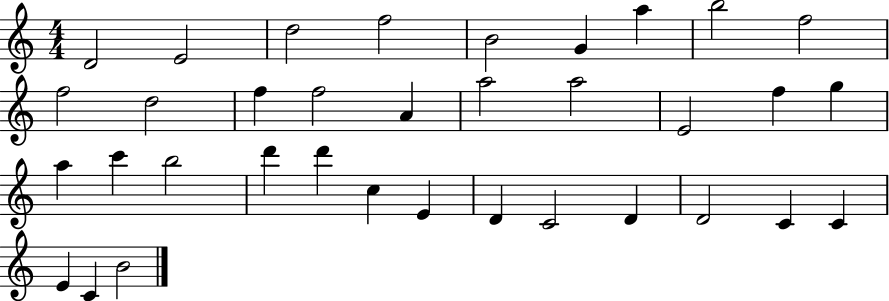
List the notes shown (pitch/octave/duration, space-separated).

D4/h E4/h D5/h F5/h B4/h G4/q A5/q B5/h F5/h F5/h D5/h F5/q F5/h A4/q A5/h A5/h E4/h F5/q G5/q A5/q C6/q B5/h D6/q D6/q C5/q E4/q D4/q C4/h D4/q D4/h C4/q C4/q E4/q C4/q B4/h